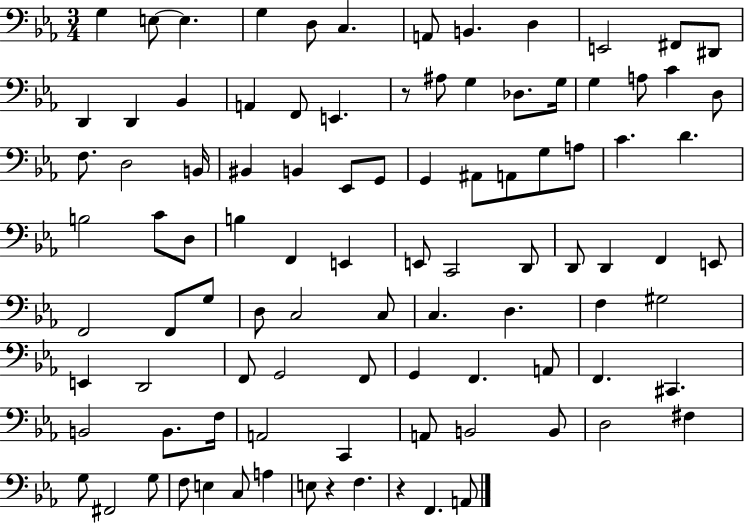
{
  \clef bass
  \numericTimeSignature
  \time 3/4
  \key ees \major
  g4 e8~ e4. | g4 d8 c4. | a,8 b,4. d4 | e,2 fis,8 dis,8 | \break d,4 d,4 bes,4 | a,4 f,8 e,4. | r8 ais8 g4 des8. g16 | g4 a8 c'4 d8 | \break f8. d2 b,16 | bis,4 b,4 ees,8 g,8 | g,4 ais,8 a,8 g8 a8 | c'4. d'4. | \break b2 c'8 d8 | b4 f,4 e,4 | e,8 c,2 d,8 | d,8 d,4 f,4 e,8 | \break f,2 f,8 g8 | d8 c2 c8 | c4. d4. | f4 gis2 | \break e,4 d,2 | f,8 g,2 f,8 | g,4 f,4. a,8 | f,4. cis,4. | \break b,2 b,8. f16 | a,2 c,4 | a,8 b,2 b,8 | d2 fis4 | \break g8 fis,2 g8 | f8 e4 c8 a4 | e8 r4 f4. | r4 f,4. a,8 | \break \bar "|."
}